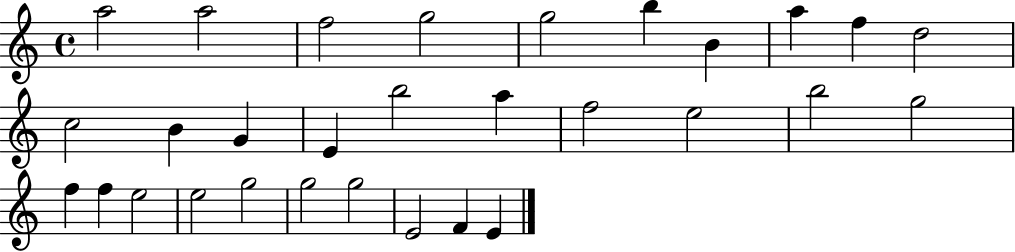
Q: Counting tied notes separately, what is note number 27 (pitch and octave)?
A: G5